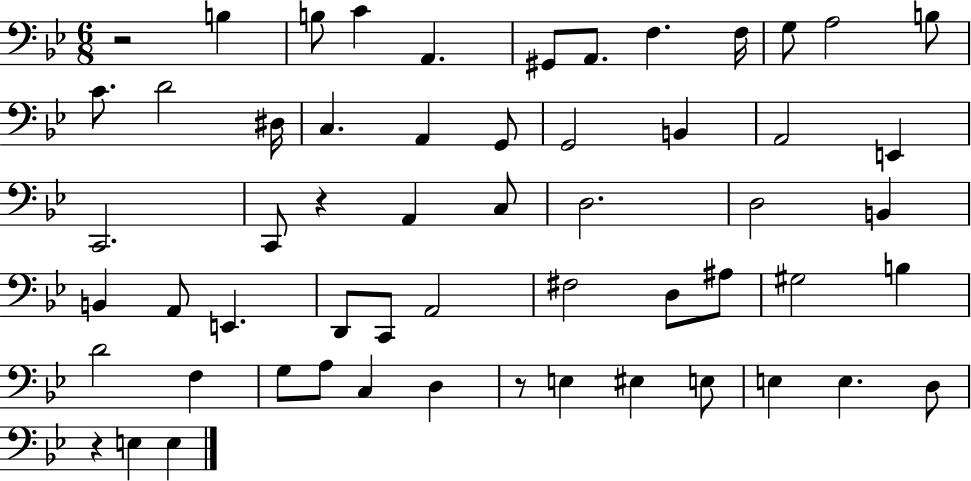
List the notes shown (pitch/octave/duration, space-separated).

R/h B3/q B3/e C4/q A2/q. G#2/e A2/e. F3/q. F3/s G3/e A3/h B3/e C4/e. D4/h D#3/s C3/q. A2/q G2/e G2/h B2/q A2/h E2/q C2/h. C2/e R/q A2/q C3/e D3/h. D3/h B2/q B2/q A2/e E2/q. D2/e C2/e A2/h F#3/h D3/e A#3/e G#3/h B3/q D4/h F3/q G3/e A3/e C3/q D3/q R/e E3/q E#3/q E3/e E3/q E3/q. D3/e R/q E3/q E3/q